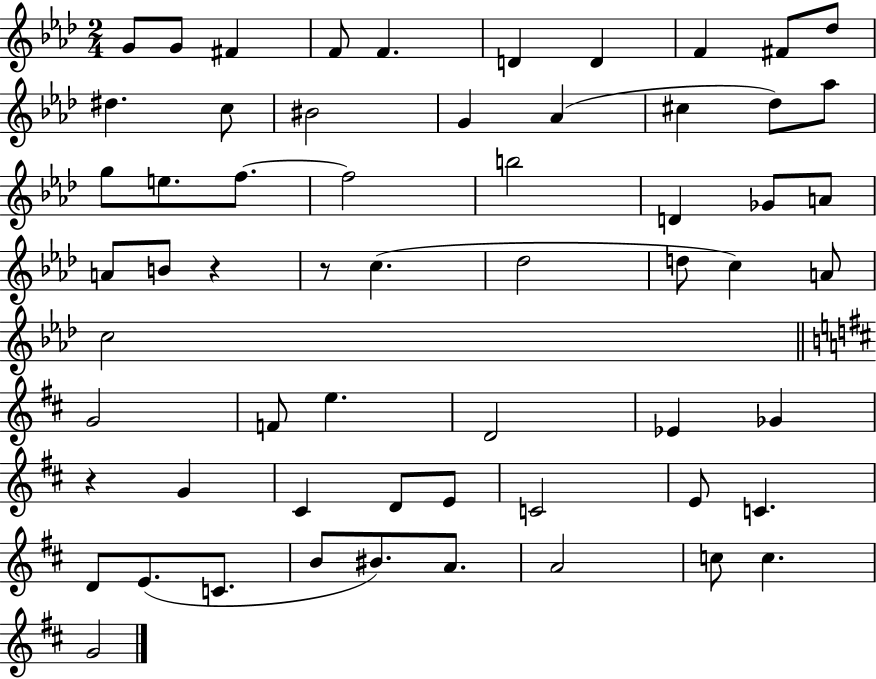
{
  \clef treble
  \numericTimeSignature
  \time 2/4
  \key aes \major
  g'8 g'8 fis'4 | f'8 f'4. | d'4 d'4 | f'4 fis'8 des''8 | \break dis''4. c''8 | bis'2 | g'4 aes'4( | cis''4 des''8) aes''8 | \break g''8 e''8. f''8.~ | f''2 | b''2 | d'4 ges'8 a'8 | \break a'8 b'8 r4 | r8 c''4.( | des''2 | d''8 c''4) a'8 | \break c''2 | \bar "||" \break \key d \major g'2 | f'8 e''4. | d'2 | ees'4 ges'4 | \break r4 g'4 | cis'4 d'8 e'8 | c'2 | e'8 c'4. | \break d'8 e'8.( c'8. | b'8 bis'8.) a'8. | a'2 | c''8 c''4. | \break g'2 | \bar "|."
}